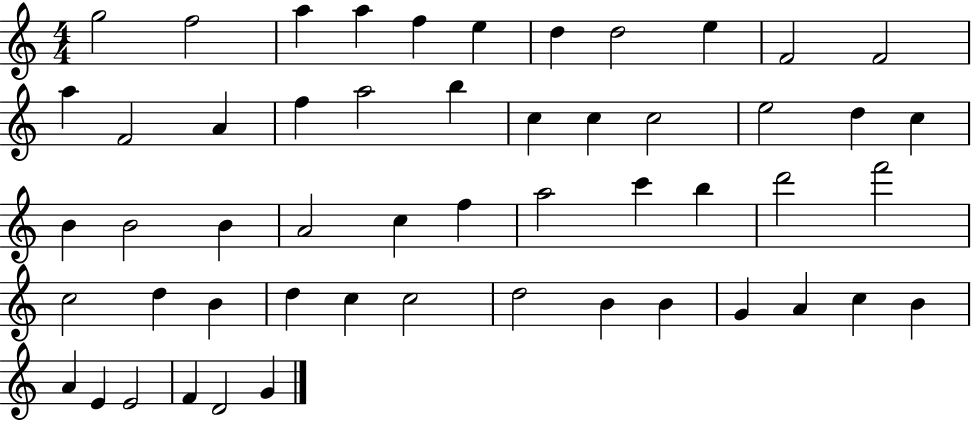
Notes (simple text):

G5/h F5/h A5/q A5/q F5/q E5/q D5/q D5/h E5/q F4/h F4/h A5/q F4/h A4/q F5/q A5/h B5/q C5/q C5/q C5/h E5/h D5/q C5/q B4/q B4/h B4/q A4/h C5/q F5/q A5/h C6/q B5/q D6/h F6/h C5/h D5/q B4/q D5/q C5/q C5/h D5/h B4/q B4/q G4/q A4/q C5/q B4/q A4/q E4/q E4/h F4/q D4/h G4/q